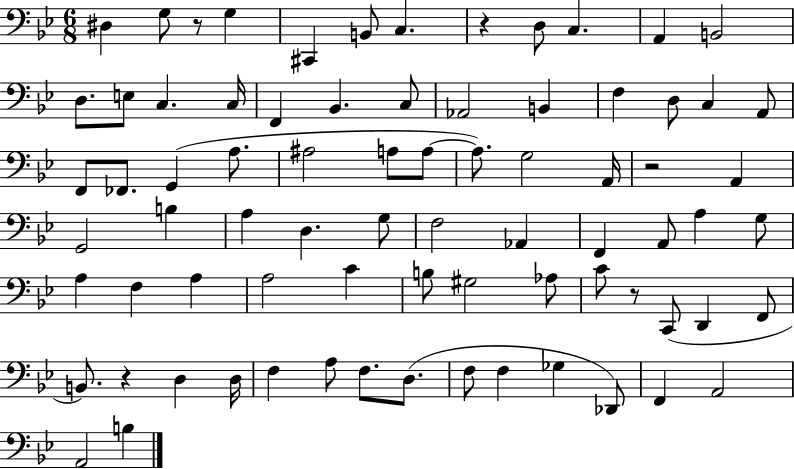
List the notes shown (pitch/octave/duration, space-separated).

D#3/q G3/e R/e G3/q C#2/q B2/e C3/q. R/q D3/e C3/q. A2/q B2/h D3/e. E3/e C3/q. C3/s F2/q Bb2/q. C3/e Ab2/h B2/q F3/q D3/e C3/q A2/e F2/e Fb2/e. G2/q A3/e. A#3/h A3/e A3/e A3/e. G3/h A2/s R/h A2/q G2/h B3/q A3/q D3/q. G3/e F3/h Ab2/q F2/q A2/e A3/q G3/e A3/q F3/q A3/q A3/h C4/q B3/e G#3/h Ab3/e C4/e R/e C2/e D2/q F2/e B2/e. R/q D3/q D3/s F3/q A3/e F3/e. D3/e. F3/e F3/q Gb3/q Db2/e F2/q A2/h A2/h B3/q